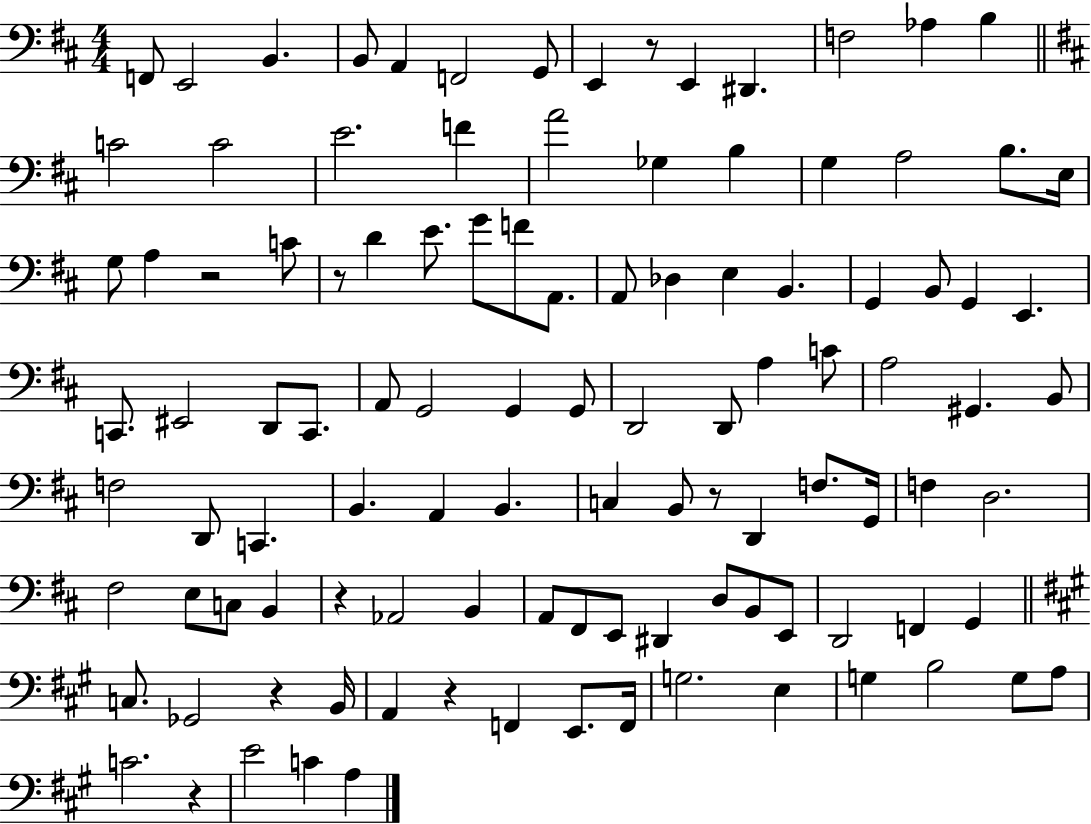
{
  \clef bass
  \numericTimeSignature
  \time 4/4
  \key d \major
  f,8 e,2 b,4. | b,8 a,4 f,2 g,8 | e,4 r8 e,4 dis,4. | f2 aes4 b4 | \break \bar "||" \break \key d \major c'2 c'2 | e'2. f'4 | a'2 ges4 b4 | g4 a2 b8. e16 | \break g8 a4 r2 c'8 | r8 d'4 e'8. g'8 f'8 a,8. | a,8 des4 e4 b,4. | g,4 b,8 g,4 e,4. | \break c,8. eis,2 d,8 c,8. | a,8 g,2 g,4 g,8 | d,2 d,8 a4 c'8 | a2 gis,4. b,8 | \break f2 d,8 c,4. | b,4. a,4 b,4. | c4 b,8 r8 d,4 f8. g,16 | f4 d2. | \break fis2 e8 c8 b,4 | r4 aes,2 b,4 | a,8 fis,8 e,8 dis,4 d8 b,8 e,8 | d,2 f,4 g,4 | \break \bar "||" \break \key a \major c8. ges,2 r4 b,16 | a,4 r4 f,4 e,8. f,16 | g2. e4 | g4 b2 g8 a8 | \break c'2. r4 | e'2 c'4 a4 | \bar "|."
}